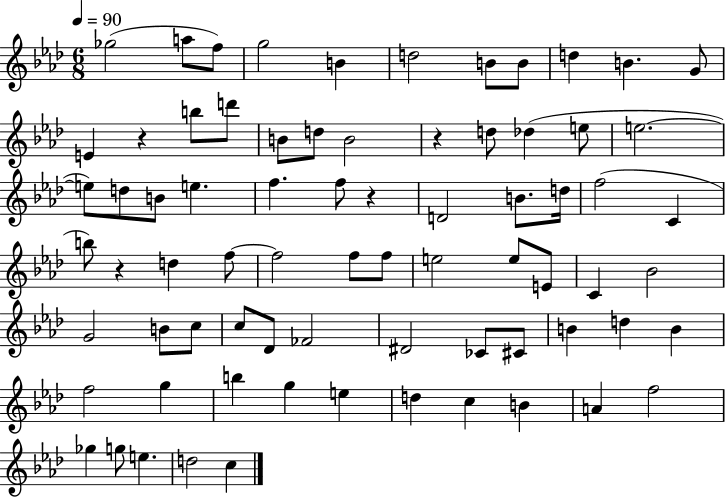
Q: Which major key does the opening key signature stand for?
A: Ab major